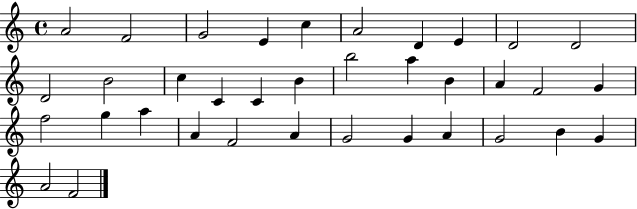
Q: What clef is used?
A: treble